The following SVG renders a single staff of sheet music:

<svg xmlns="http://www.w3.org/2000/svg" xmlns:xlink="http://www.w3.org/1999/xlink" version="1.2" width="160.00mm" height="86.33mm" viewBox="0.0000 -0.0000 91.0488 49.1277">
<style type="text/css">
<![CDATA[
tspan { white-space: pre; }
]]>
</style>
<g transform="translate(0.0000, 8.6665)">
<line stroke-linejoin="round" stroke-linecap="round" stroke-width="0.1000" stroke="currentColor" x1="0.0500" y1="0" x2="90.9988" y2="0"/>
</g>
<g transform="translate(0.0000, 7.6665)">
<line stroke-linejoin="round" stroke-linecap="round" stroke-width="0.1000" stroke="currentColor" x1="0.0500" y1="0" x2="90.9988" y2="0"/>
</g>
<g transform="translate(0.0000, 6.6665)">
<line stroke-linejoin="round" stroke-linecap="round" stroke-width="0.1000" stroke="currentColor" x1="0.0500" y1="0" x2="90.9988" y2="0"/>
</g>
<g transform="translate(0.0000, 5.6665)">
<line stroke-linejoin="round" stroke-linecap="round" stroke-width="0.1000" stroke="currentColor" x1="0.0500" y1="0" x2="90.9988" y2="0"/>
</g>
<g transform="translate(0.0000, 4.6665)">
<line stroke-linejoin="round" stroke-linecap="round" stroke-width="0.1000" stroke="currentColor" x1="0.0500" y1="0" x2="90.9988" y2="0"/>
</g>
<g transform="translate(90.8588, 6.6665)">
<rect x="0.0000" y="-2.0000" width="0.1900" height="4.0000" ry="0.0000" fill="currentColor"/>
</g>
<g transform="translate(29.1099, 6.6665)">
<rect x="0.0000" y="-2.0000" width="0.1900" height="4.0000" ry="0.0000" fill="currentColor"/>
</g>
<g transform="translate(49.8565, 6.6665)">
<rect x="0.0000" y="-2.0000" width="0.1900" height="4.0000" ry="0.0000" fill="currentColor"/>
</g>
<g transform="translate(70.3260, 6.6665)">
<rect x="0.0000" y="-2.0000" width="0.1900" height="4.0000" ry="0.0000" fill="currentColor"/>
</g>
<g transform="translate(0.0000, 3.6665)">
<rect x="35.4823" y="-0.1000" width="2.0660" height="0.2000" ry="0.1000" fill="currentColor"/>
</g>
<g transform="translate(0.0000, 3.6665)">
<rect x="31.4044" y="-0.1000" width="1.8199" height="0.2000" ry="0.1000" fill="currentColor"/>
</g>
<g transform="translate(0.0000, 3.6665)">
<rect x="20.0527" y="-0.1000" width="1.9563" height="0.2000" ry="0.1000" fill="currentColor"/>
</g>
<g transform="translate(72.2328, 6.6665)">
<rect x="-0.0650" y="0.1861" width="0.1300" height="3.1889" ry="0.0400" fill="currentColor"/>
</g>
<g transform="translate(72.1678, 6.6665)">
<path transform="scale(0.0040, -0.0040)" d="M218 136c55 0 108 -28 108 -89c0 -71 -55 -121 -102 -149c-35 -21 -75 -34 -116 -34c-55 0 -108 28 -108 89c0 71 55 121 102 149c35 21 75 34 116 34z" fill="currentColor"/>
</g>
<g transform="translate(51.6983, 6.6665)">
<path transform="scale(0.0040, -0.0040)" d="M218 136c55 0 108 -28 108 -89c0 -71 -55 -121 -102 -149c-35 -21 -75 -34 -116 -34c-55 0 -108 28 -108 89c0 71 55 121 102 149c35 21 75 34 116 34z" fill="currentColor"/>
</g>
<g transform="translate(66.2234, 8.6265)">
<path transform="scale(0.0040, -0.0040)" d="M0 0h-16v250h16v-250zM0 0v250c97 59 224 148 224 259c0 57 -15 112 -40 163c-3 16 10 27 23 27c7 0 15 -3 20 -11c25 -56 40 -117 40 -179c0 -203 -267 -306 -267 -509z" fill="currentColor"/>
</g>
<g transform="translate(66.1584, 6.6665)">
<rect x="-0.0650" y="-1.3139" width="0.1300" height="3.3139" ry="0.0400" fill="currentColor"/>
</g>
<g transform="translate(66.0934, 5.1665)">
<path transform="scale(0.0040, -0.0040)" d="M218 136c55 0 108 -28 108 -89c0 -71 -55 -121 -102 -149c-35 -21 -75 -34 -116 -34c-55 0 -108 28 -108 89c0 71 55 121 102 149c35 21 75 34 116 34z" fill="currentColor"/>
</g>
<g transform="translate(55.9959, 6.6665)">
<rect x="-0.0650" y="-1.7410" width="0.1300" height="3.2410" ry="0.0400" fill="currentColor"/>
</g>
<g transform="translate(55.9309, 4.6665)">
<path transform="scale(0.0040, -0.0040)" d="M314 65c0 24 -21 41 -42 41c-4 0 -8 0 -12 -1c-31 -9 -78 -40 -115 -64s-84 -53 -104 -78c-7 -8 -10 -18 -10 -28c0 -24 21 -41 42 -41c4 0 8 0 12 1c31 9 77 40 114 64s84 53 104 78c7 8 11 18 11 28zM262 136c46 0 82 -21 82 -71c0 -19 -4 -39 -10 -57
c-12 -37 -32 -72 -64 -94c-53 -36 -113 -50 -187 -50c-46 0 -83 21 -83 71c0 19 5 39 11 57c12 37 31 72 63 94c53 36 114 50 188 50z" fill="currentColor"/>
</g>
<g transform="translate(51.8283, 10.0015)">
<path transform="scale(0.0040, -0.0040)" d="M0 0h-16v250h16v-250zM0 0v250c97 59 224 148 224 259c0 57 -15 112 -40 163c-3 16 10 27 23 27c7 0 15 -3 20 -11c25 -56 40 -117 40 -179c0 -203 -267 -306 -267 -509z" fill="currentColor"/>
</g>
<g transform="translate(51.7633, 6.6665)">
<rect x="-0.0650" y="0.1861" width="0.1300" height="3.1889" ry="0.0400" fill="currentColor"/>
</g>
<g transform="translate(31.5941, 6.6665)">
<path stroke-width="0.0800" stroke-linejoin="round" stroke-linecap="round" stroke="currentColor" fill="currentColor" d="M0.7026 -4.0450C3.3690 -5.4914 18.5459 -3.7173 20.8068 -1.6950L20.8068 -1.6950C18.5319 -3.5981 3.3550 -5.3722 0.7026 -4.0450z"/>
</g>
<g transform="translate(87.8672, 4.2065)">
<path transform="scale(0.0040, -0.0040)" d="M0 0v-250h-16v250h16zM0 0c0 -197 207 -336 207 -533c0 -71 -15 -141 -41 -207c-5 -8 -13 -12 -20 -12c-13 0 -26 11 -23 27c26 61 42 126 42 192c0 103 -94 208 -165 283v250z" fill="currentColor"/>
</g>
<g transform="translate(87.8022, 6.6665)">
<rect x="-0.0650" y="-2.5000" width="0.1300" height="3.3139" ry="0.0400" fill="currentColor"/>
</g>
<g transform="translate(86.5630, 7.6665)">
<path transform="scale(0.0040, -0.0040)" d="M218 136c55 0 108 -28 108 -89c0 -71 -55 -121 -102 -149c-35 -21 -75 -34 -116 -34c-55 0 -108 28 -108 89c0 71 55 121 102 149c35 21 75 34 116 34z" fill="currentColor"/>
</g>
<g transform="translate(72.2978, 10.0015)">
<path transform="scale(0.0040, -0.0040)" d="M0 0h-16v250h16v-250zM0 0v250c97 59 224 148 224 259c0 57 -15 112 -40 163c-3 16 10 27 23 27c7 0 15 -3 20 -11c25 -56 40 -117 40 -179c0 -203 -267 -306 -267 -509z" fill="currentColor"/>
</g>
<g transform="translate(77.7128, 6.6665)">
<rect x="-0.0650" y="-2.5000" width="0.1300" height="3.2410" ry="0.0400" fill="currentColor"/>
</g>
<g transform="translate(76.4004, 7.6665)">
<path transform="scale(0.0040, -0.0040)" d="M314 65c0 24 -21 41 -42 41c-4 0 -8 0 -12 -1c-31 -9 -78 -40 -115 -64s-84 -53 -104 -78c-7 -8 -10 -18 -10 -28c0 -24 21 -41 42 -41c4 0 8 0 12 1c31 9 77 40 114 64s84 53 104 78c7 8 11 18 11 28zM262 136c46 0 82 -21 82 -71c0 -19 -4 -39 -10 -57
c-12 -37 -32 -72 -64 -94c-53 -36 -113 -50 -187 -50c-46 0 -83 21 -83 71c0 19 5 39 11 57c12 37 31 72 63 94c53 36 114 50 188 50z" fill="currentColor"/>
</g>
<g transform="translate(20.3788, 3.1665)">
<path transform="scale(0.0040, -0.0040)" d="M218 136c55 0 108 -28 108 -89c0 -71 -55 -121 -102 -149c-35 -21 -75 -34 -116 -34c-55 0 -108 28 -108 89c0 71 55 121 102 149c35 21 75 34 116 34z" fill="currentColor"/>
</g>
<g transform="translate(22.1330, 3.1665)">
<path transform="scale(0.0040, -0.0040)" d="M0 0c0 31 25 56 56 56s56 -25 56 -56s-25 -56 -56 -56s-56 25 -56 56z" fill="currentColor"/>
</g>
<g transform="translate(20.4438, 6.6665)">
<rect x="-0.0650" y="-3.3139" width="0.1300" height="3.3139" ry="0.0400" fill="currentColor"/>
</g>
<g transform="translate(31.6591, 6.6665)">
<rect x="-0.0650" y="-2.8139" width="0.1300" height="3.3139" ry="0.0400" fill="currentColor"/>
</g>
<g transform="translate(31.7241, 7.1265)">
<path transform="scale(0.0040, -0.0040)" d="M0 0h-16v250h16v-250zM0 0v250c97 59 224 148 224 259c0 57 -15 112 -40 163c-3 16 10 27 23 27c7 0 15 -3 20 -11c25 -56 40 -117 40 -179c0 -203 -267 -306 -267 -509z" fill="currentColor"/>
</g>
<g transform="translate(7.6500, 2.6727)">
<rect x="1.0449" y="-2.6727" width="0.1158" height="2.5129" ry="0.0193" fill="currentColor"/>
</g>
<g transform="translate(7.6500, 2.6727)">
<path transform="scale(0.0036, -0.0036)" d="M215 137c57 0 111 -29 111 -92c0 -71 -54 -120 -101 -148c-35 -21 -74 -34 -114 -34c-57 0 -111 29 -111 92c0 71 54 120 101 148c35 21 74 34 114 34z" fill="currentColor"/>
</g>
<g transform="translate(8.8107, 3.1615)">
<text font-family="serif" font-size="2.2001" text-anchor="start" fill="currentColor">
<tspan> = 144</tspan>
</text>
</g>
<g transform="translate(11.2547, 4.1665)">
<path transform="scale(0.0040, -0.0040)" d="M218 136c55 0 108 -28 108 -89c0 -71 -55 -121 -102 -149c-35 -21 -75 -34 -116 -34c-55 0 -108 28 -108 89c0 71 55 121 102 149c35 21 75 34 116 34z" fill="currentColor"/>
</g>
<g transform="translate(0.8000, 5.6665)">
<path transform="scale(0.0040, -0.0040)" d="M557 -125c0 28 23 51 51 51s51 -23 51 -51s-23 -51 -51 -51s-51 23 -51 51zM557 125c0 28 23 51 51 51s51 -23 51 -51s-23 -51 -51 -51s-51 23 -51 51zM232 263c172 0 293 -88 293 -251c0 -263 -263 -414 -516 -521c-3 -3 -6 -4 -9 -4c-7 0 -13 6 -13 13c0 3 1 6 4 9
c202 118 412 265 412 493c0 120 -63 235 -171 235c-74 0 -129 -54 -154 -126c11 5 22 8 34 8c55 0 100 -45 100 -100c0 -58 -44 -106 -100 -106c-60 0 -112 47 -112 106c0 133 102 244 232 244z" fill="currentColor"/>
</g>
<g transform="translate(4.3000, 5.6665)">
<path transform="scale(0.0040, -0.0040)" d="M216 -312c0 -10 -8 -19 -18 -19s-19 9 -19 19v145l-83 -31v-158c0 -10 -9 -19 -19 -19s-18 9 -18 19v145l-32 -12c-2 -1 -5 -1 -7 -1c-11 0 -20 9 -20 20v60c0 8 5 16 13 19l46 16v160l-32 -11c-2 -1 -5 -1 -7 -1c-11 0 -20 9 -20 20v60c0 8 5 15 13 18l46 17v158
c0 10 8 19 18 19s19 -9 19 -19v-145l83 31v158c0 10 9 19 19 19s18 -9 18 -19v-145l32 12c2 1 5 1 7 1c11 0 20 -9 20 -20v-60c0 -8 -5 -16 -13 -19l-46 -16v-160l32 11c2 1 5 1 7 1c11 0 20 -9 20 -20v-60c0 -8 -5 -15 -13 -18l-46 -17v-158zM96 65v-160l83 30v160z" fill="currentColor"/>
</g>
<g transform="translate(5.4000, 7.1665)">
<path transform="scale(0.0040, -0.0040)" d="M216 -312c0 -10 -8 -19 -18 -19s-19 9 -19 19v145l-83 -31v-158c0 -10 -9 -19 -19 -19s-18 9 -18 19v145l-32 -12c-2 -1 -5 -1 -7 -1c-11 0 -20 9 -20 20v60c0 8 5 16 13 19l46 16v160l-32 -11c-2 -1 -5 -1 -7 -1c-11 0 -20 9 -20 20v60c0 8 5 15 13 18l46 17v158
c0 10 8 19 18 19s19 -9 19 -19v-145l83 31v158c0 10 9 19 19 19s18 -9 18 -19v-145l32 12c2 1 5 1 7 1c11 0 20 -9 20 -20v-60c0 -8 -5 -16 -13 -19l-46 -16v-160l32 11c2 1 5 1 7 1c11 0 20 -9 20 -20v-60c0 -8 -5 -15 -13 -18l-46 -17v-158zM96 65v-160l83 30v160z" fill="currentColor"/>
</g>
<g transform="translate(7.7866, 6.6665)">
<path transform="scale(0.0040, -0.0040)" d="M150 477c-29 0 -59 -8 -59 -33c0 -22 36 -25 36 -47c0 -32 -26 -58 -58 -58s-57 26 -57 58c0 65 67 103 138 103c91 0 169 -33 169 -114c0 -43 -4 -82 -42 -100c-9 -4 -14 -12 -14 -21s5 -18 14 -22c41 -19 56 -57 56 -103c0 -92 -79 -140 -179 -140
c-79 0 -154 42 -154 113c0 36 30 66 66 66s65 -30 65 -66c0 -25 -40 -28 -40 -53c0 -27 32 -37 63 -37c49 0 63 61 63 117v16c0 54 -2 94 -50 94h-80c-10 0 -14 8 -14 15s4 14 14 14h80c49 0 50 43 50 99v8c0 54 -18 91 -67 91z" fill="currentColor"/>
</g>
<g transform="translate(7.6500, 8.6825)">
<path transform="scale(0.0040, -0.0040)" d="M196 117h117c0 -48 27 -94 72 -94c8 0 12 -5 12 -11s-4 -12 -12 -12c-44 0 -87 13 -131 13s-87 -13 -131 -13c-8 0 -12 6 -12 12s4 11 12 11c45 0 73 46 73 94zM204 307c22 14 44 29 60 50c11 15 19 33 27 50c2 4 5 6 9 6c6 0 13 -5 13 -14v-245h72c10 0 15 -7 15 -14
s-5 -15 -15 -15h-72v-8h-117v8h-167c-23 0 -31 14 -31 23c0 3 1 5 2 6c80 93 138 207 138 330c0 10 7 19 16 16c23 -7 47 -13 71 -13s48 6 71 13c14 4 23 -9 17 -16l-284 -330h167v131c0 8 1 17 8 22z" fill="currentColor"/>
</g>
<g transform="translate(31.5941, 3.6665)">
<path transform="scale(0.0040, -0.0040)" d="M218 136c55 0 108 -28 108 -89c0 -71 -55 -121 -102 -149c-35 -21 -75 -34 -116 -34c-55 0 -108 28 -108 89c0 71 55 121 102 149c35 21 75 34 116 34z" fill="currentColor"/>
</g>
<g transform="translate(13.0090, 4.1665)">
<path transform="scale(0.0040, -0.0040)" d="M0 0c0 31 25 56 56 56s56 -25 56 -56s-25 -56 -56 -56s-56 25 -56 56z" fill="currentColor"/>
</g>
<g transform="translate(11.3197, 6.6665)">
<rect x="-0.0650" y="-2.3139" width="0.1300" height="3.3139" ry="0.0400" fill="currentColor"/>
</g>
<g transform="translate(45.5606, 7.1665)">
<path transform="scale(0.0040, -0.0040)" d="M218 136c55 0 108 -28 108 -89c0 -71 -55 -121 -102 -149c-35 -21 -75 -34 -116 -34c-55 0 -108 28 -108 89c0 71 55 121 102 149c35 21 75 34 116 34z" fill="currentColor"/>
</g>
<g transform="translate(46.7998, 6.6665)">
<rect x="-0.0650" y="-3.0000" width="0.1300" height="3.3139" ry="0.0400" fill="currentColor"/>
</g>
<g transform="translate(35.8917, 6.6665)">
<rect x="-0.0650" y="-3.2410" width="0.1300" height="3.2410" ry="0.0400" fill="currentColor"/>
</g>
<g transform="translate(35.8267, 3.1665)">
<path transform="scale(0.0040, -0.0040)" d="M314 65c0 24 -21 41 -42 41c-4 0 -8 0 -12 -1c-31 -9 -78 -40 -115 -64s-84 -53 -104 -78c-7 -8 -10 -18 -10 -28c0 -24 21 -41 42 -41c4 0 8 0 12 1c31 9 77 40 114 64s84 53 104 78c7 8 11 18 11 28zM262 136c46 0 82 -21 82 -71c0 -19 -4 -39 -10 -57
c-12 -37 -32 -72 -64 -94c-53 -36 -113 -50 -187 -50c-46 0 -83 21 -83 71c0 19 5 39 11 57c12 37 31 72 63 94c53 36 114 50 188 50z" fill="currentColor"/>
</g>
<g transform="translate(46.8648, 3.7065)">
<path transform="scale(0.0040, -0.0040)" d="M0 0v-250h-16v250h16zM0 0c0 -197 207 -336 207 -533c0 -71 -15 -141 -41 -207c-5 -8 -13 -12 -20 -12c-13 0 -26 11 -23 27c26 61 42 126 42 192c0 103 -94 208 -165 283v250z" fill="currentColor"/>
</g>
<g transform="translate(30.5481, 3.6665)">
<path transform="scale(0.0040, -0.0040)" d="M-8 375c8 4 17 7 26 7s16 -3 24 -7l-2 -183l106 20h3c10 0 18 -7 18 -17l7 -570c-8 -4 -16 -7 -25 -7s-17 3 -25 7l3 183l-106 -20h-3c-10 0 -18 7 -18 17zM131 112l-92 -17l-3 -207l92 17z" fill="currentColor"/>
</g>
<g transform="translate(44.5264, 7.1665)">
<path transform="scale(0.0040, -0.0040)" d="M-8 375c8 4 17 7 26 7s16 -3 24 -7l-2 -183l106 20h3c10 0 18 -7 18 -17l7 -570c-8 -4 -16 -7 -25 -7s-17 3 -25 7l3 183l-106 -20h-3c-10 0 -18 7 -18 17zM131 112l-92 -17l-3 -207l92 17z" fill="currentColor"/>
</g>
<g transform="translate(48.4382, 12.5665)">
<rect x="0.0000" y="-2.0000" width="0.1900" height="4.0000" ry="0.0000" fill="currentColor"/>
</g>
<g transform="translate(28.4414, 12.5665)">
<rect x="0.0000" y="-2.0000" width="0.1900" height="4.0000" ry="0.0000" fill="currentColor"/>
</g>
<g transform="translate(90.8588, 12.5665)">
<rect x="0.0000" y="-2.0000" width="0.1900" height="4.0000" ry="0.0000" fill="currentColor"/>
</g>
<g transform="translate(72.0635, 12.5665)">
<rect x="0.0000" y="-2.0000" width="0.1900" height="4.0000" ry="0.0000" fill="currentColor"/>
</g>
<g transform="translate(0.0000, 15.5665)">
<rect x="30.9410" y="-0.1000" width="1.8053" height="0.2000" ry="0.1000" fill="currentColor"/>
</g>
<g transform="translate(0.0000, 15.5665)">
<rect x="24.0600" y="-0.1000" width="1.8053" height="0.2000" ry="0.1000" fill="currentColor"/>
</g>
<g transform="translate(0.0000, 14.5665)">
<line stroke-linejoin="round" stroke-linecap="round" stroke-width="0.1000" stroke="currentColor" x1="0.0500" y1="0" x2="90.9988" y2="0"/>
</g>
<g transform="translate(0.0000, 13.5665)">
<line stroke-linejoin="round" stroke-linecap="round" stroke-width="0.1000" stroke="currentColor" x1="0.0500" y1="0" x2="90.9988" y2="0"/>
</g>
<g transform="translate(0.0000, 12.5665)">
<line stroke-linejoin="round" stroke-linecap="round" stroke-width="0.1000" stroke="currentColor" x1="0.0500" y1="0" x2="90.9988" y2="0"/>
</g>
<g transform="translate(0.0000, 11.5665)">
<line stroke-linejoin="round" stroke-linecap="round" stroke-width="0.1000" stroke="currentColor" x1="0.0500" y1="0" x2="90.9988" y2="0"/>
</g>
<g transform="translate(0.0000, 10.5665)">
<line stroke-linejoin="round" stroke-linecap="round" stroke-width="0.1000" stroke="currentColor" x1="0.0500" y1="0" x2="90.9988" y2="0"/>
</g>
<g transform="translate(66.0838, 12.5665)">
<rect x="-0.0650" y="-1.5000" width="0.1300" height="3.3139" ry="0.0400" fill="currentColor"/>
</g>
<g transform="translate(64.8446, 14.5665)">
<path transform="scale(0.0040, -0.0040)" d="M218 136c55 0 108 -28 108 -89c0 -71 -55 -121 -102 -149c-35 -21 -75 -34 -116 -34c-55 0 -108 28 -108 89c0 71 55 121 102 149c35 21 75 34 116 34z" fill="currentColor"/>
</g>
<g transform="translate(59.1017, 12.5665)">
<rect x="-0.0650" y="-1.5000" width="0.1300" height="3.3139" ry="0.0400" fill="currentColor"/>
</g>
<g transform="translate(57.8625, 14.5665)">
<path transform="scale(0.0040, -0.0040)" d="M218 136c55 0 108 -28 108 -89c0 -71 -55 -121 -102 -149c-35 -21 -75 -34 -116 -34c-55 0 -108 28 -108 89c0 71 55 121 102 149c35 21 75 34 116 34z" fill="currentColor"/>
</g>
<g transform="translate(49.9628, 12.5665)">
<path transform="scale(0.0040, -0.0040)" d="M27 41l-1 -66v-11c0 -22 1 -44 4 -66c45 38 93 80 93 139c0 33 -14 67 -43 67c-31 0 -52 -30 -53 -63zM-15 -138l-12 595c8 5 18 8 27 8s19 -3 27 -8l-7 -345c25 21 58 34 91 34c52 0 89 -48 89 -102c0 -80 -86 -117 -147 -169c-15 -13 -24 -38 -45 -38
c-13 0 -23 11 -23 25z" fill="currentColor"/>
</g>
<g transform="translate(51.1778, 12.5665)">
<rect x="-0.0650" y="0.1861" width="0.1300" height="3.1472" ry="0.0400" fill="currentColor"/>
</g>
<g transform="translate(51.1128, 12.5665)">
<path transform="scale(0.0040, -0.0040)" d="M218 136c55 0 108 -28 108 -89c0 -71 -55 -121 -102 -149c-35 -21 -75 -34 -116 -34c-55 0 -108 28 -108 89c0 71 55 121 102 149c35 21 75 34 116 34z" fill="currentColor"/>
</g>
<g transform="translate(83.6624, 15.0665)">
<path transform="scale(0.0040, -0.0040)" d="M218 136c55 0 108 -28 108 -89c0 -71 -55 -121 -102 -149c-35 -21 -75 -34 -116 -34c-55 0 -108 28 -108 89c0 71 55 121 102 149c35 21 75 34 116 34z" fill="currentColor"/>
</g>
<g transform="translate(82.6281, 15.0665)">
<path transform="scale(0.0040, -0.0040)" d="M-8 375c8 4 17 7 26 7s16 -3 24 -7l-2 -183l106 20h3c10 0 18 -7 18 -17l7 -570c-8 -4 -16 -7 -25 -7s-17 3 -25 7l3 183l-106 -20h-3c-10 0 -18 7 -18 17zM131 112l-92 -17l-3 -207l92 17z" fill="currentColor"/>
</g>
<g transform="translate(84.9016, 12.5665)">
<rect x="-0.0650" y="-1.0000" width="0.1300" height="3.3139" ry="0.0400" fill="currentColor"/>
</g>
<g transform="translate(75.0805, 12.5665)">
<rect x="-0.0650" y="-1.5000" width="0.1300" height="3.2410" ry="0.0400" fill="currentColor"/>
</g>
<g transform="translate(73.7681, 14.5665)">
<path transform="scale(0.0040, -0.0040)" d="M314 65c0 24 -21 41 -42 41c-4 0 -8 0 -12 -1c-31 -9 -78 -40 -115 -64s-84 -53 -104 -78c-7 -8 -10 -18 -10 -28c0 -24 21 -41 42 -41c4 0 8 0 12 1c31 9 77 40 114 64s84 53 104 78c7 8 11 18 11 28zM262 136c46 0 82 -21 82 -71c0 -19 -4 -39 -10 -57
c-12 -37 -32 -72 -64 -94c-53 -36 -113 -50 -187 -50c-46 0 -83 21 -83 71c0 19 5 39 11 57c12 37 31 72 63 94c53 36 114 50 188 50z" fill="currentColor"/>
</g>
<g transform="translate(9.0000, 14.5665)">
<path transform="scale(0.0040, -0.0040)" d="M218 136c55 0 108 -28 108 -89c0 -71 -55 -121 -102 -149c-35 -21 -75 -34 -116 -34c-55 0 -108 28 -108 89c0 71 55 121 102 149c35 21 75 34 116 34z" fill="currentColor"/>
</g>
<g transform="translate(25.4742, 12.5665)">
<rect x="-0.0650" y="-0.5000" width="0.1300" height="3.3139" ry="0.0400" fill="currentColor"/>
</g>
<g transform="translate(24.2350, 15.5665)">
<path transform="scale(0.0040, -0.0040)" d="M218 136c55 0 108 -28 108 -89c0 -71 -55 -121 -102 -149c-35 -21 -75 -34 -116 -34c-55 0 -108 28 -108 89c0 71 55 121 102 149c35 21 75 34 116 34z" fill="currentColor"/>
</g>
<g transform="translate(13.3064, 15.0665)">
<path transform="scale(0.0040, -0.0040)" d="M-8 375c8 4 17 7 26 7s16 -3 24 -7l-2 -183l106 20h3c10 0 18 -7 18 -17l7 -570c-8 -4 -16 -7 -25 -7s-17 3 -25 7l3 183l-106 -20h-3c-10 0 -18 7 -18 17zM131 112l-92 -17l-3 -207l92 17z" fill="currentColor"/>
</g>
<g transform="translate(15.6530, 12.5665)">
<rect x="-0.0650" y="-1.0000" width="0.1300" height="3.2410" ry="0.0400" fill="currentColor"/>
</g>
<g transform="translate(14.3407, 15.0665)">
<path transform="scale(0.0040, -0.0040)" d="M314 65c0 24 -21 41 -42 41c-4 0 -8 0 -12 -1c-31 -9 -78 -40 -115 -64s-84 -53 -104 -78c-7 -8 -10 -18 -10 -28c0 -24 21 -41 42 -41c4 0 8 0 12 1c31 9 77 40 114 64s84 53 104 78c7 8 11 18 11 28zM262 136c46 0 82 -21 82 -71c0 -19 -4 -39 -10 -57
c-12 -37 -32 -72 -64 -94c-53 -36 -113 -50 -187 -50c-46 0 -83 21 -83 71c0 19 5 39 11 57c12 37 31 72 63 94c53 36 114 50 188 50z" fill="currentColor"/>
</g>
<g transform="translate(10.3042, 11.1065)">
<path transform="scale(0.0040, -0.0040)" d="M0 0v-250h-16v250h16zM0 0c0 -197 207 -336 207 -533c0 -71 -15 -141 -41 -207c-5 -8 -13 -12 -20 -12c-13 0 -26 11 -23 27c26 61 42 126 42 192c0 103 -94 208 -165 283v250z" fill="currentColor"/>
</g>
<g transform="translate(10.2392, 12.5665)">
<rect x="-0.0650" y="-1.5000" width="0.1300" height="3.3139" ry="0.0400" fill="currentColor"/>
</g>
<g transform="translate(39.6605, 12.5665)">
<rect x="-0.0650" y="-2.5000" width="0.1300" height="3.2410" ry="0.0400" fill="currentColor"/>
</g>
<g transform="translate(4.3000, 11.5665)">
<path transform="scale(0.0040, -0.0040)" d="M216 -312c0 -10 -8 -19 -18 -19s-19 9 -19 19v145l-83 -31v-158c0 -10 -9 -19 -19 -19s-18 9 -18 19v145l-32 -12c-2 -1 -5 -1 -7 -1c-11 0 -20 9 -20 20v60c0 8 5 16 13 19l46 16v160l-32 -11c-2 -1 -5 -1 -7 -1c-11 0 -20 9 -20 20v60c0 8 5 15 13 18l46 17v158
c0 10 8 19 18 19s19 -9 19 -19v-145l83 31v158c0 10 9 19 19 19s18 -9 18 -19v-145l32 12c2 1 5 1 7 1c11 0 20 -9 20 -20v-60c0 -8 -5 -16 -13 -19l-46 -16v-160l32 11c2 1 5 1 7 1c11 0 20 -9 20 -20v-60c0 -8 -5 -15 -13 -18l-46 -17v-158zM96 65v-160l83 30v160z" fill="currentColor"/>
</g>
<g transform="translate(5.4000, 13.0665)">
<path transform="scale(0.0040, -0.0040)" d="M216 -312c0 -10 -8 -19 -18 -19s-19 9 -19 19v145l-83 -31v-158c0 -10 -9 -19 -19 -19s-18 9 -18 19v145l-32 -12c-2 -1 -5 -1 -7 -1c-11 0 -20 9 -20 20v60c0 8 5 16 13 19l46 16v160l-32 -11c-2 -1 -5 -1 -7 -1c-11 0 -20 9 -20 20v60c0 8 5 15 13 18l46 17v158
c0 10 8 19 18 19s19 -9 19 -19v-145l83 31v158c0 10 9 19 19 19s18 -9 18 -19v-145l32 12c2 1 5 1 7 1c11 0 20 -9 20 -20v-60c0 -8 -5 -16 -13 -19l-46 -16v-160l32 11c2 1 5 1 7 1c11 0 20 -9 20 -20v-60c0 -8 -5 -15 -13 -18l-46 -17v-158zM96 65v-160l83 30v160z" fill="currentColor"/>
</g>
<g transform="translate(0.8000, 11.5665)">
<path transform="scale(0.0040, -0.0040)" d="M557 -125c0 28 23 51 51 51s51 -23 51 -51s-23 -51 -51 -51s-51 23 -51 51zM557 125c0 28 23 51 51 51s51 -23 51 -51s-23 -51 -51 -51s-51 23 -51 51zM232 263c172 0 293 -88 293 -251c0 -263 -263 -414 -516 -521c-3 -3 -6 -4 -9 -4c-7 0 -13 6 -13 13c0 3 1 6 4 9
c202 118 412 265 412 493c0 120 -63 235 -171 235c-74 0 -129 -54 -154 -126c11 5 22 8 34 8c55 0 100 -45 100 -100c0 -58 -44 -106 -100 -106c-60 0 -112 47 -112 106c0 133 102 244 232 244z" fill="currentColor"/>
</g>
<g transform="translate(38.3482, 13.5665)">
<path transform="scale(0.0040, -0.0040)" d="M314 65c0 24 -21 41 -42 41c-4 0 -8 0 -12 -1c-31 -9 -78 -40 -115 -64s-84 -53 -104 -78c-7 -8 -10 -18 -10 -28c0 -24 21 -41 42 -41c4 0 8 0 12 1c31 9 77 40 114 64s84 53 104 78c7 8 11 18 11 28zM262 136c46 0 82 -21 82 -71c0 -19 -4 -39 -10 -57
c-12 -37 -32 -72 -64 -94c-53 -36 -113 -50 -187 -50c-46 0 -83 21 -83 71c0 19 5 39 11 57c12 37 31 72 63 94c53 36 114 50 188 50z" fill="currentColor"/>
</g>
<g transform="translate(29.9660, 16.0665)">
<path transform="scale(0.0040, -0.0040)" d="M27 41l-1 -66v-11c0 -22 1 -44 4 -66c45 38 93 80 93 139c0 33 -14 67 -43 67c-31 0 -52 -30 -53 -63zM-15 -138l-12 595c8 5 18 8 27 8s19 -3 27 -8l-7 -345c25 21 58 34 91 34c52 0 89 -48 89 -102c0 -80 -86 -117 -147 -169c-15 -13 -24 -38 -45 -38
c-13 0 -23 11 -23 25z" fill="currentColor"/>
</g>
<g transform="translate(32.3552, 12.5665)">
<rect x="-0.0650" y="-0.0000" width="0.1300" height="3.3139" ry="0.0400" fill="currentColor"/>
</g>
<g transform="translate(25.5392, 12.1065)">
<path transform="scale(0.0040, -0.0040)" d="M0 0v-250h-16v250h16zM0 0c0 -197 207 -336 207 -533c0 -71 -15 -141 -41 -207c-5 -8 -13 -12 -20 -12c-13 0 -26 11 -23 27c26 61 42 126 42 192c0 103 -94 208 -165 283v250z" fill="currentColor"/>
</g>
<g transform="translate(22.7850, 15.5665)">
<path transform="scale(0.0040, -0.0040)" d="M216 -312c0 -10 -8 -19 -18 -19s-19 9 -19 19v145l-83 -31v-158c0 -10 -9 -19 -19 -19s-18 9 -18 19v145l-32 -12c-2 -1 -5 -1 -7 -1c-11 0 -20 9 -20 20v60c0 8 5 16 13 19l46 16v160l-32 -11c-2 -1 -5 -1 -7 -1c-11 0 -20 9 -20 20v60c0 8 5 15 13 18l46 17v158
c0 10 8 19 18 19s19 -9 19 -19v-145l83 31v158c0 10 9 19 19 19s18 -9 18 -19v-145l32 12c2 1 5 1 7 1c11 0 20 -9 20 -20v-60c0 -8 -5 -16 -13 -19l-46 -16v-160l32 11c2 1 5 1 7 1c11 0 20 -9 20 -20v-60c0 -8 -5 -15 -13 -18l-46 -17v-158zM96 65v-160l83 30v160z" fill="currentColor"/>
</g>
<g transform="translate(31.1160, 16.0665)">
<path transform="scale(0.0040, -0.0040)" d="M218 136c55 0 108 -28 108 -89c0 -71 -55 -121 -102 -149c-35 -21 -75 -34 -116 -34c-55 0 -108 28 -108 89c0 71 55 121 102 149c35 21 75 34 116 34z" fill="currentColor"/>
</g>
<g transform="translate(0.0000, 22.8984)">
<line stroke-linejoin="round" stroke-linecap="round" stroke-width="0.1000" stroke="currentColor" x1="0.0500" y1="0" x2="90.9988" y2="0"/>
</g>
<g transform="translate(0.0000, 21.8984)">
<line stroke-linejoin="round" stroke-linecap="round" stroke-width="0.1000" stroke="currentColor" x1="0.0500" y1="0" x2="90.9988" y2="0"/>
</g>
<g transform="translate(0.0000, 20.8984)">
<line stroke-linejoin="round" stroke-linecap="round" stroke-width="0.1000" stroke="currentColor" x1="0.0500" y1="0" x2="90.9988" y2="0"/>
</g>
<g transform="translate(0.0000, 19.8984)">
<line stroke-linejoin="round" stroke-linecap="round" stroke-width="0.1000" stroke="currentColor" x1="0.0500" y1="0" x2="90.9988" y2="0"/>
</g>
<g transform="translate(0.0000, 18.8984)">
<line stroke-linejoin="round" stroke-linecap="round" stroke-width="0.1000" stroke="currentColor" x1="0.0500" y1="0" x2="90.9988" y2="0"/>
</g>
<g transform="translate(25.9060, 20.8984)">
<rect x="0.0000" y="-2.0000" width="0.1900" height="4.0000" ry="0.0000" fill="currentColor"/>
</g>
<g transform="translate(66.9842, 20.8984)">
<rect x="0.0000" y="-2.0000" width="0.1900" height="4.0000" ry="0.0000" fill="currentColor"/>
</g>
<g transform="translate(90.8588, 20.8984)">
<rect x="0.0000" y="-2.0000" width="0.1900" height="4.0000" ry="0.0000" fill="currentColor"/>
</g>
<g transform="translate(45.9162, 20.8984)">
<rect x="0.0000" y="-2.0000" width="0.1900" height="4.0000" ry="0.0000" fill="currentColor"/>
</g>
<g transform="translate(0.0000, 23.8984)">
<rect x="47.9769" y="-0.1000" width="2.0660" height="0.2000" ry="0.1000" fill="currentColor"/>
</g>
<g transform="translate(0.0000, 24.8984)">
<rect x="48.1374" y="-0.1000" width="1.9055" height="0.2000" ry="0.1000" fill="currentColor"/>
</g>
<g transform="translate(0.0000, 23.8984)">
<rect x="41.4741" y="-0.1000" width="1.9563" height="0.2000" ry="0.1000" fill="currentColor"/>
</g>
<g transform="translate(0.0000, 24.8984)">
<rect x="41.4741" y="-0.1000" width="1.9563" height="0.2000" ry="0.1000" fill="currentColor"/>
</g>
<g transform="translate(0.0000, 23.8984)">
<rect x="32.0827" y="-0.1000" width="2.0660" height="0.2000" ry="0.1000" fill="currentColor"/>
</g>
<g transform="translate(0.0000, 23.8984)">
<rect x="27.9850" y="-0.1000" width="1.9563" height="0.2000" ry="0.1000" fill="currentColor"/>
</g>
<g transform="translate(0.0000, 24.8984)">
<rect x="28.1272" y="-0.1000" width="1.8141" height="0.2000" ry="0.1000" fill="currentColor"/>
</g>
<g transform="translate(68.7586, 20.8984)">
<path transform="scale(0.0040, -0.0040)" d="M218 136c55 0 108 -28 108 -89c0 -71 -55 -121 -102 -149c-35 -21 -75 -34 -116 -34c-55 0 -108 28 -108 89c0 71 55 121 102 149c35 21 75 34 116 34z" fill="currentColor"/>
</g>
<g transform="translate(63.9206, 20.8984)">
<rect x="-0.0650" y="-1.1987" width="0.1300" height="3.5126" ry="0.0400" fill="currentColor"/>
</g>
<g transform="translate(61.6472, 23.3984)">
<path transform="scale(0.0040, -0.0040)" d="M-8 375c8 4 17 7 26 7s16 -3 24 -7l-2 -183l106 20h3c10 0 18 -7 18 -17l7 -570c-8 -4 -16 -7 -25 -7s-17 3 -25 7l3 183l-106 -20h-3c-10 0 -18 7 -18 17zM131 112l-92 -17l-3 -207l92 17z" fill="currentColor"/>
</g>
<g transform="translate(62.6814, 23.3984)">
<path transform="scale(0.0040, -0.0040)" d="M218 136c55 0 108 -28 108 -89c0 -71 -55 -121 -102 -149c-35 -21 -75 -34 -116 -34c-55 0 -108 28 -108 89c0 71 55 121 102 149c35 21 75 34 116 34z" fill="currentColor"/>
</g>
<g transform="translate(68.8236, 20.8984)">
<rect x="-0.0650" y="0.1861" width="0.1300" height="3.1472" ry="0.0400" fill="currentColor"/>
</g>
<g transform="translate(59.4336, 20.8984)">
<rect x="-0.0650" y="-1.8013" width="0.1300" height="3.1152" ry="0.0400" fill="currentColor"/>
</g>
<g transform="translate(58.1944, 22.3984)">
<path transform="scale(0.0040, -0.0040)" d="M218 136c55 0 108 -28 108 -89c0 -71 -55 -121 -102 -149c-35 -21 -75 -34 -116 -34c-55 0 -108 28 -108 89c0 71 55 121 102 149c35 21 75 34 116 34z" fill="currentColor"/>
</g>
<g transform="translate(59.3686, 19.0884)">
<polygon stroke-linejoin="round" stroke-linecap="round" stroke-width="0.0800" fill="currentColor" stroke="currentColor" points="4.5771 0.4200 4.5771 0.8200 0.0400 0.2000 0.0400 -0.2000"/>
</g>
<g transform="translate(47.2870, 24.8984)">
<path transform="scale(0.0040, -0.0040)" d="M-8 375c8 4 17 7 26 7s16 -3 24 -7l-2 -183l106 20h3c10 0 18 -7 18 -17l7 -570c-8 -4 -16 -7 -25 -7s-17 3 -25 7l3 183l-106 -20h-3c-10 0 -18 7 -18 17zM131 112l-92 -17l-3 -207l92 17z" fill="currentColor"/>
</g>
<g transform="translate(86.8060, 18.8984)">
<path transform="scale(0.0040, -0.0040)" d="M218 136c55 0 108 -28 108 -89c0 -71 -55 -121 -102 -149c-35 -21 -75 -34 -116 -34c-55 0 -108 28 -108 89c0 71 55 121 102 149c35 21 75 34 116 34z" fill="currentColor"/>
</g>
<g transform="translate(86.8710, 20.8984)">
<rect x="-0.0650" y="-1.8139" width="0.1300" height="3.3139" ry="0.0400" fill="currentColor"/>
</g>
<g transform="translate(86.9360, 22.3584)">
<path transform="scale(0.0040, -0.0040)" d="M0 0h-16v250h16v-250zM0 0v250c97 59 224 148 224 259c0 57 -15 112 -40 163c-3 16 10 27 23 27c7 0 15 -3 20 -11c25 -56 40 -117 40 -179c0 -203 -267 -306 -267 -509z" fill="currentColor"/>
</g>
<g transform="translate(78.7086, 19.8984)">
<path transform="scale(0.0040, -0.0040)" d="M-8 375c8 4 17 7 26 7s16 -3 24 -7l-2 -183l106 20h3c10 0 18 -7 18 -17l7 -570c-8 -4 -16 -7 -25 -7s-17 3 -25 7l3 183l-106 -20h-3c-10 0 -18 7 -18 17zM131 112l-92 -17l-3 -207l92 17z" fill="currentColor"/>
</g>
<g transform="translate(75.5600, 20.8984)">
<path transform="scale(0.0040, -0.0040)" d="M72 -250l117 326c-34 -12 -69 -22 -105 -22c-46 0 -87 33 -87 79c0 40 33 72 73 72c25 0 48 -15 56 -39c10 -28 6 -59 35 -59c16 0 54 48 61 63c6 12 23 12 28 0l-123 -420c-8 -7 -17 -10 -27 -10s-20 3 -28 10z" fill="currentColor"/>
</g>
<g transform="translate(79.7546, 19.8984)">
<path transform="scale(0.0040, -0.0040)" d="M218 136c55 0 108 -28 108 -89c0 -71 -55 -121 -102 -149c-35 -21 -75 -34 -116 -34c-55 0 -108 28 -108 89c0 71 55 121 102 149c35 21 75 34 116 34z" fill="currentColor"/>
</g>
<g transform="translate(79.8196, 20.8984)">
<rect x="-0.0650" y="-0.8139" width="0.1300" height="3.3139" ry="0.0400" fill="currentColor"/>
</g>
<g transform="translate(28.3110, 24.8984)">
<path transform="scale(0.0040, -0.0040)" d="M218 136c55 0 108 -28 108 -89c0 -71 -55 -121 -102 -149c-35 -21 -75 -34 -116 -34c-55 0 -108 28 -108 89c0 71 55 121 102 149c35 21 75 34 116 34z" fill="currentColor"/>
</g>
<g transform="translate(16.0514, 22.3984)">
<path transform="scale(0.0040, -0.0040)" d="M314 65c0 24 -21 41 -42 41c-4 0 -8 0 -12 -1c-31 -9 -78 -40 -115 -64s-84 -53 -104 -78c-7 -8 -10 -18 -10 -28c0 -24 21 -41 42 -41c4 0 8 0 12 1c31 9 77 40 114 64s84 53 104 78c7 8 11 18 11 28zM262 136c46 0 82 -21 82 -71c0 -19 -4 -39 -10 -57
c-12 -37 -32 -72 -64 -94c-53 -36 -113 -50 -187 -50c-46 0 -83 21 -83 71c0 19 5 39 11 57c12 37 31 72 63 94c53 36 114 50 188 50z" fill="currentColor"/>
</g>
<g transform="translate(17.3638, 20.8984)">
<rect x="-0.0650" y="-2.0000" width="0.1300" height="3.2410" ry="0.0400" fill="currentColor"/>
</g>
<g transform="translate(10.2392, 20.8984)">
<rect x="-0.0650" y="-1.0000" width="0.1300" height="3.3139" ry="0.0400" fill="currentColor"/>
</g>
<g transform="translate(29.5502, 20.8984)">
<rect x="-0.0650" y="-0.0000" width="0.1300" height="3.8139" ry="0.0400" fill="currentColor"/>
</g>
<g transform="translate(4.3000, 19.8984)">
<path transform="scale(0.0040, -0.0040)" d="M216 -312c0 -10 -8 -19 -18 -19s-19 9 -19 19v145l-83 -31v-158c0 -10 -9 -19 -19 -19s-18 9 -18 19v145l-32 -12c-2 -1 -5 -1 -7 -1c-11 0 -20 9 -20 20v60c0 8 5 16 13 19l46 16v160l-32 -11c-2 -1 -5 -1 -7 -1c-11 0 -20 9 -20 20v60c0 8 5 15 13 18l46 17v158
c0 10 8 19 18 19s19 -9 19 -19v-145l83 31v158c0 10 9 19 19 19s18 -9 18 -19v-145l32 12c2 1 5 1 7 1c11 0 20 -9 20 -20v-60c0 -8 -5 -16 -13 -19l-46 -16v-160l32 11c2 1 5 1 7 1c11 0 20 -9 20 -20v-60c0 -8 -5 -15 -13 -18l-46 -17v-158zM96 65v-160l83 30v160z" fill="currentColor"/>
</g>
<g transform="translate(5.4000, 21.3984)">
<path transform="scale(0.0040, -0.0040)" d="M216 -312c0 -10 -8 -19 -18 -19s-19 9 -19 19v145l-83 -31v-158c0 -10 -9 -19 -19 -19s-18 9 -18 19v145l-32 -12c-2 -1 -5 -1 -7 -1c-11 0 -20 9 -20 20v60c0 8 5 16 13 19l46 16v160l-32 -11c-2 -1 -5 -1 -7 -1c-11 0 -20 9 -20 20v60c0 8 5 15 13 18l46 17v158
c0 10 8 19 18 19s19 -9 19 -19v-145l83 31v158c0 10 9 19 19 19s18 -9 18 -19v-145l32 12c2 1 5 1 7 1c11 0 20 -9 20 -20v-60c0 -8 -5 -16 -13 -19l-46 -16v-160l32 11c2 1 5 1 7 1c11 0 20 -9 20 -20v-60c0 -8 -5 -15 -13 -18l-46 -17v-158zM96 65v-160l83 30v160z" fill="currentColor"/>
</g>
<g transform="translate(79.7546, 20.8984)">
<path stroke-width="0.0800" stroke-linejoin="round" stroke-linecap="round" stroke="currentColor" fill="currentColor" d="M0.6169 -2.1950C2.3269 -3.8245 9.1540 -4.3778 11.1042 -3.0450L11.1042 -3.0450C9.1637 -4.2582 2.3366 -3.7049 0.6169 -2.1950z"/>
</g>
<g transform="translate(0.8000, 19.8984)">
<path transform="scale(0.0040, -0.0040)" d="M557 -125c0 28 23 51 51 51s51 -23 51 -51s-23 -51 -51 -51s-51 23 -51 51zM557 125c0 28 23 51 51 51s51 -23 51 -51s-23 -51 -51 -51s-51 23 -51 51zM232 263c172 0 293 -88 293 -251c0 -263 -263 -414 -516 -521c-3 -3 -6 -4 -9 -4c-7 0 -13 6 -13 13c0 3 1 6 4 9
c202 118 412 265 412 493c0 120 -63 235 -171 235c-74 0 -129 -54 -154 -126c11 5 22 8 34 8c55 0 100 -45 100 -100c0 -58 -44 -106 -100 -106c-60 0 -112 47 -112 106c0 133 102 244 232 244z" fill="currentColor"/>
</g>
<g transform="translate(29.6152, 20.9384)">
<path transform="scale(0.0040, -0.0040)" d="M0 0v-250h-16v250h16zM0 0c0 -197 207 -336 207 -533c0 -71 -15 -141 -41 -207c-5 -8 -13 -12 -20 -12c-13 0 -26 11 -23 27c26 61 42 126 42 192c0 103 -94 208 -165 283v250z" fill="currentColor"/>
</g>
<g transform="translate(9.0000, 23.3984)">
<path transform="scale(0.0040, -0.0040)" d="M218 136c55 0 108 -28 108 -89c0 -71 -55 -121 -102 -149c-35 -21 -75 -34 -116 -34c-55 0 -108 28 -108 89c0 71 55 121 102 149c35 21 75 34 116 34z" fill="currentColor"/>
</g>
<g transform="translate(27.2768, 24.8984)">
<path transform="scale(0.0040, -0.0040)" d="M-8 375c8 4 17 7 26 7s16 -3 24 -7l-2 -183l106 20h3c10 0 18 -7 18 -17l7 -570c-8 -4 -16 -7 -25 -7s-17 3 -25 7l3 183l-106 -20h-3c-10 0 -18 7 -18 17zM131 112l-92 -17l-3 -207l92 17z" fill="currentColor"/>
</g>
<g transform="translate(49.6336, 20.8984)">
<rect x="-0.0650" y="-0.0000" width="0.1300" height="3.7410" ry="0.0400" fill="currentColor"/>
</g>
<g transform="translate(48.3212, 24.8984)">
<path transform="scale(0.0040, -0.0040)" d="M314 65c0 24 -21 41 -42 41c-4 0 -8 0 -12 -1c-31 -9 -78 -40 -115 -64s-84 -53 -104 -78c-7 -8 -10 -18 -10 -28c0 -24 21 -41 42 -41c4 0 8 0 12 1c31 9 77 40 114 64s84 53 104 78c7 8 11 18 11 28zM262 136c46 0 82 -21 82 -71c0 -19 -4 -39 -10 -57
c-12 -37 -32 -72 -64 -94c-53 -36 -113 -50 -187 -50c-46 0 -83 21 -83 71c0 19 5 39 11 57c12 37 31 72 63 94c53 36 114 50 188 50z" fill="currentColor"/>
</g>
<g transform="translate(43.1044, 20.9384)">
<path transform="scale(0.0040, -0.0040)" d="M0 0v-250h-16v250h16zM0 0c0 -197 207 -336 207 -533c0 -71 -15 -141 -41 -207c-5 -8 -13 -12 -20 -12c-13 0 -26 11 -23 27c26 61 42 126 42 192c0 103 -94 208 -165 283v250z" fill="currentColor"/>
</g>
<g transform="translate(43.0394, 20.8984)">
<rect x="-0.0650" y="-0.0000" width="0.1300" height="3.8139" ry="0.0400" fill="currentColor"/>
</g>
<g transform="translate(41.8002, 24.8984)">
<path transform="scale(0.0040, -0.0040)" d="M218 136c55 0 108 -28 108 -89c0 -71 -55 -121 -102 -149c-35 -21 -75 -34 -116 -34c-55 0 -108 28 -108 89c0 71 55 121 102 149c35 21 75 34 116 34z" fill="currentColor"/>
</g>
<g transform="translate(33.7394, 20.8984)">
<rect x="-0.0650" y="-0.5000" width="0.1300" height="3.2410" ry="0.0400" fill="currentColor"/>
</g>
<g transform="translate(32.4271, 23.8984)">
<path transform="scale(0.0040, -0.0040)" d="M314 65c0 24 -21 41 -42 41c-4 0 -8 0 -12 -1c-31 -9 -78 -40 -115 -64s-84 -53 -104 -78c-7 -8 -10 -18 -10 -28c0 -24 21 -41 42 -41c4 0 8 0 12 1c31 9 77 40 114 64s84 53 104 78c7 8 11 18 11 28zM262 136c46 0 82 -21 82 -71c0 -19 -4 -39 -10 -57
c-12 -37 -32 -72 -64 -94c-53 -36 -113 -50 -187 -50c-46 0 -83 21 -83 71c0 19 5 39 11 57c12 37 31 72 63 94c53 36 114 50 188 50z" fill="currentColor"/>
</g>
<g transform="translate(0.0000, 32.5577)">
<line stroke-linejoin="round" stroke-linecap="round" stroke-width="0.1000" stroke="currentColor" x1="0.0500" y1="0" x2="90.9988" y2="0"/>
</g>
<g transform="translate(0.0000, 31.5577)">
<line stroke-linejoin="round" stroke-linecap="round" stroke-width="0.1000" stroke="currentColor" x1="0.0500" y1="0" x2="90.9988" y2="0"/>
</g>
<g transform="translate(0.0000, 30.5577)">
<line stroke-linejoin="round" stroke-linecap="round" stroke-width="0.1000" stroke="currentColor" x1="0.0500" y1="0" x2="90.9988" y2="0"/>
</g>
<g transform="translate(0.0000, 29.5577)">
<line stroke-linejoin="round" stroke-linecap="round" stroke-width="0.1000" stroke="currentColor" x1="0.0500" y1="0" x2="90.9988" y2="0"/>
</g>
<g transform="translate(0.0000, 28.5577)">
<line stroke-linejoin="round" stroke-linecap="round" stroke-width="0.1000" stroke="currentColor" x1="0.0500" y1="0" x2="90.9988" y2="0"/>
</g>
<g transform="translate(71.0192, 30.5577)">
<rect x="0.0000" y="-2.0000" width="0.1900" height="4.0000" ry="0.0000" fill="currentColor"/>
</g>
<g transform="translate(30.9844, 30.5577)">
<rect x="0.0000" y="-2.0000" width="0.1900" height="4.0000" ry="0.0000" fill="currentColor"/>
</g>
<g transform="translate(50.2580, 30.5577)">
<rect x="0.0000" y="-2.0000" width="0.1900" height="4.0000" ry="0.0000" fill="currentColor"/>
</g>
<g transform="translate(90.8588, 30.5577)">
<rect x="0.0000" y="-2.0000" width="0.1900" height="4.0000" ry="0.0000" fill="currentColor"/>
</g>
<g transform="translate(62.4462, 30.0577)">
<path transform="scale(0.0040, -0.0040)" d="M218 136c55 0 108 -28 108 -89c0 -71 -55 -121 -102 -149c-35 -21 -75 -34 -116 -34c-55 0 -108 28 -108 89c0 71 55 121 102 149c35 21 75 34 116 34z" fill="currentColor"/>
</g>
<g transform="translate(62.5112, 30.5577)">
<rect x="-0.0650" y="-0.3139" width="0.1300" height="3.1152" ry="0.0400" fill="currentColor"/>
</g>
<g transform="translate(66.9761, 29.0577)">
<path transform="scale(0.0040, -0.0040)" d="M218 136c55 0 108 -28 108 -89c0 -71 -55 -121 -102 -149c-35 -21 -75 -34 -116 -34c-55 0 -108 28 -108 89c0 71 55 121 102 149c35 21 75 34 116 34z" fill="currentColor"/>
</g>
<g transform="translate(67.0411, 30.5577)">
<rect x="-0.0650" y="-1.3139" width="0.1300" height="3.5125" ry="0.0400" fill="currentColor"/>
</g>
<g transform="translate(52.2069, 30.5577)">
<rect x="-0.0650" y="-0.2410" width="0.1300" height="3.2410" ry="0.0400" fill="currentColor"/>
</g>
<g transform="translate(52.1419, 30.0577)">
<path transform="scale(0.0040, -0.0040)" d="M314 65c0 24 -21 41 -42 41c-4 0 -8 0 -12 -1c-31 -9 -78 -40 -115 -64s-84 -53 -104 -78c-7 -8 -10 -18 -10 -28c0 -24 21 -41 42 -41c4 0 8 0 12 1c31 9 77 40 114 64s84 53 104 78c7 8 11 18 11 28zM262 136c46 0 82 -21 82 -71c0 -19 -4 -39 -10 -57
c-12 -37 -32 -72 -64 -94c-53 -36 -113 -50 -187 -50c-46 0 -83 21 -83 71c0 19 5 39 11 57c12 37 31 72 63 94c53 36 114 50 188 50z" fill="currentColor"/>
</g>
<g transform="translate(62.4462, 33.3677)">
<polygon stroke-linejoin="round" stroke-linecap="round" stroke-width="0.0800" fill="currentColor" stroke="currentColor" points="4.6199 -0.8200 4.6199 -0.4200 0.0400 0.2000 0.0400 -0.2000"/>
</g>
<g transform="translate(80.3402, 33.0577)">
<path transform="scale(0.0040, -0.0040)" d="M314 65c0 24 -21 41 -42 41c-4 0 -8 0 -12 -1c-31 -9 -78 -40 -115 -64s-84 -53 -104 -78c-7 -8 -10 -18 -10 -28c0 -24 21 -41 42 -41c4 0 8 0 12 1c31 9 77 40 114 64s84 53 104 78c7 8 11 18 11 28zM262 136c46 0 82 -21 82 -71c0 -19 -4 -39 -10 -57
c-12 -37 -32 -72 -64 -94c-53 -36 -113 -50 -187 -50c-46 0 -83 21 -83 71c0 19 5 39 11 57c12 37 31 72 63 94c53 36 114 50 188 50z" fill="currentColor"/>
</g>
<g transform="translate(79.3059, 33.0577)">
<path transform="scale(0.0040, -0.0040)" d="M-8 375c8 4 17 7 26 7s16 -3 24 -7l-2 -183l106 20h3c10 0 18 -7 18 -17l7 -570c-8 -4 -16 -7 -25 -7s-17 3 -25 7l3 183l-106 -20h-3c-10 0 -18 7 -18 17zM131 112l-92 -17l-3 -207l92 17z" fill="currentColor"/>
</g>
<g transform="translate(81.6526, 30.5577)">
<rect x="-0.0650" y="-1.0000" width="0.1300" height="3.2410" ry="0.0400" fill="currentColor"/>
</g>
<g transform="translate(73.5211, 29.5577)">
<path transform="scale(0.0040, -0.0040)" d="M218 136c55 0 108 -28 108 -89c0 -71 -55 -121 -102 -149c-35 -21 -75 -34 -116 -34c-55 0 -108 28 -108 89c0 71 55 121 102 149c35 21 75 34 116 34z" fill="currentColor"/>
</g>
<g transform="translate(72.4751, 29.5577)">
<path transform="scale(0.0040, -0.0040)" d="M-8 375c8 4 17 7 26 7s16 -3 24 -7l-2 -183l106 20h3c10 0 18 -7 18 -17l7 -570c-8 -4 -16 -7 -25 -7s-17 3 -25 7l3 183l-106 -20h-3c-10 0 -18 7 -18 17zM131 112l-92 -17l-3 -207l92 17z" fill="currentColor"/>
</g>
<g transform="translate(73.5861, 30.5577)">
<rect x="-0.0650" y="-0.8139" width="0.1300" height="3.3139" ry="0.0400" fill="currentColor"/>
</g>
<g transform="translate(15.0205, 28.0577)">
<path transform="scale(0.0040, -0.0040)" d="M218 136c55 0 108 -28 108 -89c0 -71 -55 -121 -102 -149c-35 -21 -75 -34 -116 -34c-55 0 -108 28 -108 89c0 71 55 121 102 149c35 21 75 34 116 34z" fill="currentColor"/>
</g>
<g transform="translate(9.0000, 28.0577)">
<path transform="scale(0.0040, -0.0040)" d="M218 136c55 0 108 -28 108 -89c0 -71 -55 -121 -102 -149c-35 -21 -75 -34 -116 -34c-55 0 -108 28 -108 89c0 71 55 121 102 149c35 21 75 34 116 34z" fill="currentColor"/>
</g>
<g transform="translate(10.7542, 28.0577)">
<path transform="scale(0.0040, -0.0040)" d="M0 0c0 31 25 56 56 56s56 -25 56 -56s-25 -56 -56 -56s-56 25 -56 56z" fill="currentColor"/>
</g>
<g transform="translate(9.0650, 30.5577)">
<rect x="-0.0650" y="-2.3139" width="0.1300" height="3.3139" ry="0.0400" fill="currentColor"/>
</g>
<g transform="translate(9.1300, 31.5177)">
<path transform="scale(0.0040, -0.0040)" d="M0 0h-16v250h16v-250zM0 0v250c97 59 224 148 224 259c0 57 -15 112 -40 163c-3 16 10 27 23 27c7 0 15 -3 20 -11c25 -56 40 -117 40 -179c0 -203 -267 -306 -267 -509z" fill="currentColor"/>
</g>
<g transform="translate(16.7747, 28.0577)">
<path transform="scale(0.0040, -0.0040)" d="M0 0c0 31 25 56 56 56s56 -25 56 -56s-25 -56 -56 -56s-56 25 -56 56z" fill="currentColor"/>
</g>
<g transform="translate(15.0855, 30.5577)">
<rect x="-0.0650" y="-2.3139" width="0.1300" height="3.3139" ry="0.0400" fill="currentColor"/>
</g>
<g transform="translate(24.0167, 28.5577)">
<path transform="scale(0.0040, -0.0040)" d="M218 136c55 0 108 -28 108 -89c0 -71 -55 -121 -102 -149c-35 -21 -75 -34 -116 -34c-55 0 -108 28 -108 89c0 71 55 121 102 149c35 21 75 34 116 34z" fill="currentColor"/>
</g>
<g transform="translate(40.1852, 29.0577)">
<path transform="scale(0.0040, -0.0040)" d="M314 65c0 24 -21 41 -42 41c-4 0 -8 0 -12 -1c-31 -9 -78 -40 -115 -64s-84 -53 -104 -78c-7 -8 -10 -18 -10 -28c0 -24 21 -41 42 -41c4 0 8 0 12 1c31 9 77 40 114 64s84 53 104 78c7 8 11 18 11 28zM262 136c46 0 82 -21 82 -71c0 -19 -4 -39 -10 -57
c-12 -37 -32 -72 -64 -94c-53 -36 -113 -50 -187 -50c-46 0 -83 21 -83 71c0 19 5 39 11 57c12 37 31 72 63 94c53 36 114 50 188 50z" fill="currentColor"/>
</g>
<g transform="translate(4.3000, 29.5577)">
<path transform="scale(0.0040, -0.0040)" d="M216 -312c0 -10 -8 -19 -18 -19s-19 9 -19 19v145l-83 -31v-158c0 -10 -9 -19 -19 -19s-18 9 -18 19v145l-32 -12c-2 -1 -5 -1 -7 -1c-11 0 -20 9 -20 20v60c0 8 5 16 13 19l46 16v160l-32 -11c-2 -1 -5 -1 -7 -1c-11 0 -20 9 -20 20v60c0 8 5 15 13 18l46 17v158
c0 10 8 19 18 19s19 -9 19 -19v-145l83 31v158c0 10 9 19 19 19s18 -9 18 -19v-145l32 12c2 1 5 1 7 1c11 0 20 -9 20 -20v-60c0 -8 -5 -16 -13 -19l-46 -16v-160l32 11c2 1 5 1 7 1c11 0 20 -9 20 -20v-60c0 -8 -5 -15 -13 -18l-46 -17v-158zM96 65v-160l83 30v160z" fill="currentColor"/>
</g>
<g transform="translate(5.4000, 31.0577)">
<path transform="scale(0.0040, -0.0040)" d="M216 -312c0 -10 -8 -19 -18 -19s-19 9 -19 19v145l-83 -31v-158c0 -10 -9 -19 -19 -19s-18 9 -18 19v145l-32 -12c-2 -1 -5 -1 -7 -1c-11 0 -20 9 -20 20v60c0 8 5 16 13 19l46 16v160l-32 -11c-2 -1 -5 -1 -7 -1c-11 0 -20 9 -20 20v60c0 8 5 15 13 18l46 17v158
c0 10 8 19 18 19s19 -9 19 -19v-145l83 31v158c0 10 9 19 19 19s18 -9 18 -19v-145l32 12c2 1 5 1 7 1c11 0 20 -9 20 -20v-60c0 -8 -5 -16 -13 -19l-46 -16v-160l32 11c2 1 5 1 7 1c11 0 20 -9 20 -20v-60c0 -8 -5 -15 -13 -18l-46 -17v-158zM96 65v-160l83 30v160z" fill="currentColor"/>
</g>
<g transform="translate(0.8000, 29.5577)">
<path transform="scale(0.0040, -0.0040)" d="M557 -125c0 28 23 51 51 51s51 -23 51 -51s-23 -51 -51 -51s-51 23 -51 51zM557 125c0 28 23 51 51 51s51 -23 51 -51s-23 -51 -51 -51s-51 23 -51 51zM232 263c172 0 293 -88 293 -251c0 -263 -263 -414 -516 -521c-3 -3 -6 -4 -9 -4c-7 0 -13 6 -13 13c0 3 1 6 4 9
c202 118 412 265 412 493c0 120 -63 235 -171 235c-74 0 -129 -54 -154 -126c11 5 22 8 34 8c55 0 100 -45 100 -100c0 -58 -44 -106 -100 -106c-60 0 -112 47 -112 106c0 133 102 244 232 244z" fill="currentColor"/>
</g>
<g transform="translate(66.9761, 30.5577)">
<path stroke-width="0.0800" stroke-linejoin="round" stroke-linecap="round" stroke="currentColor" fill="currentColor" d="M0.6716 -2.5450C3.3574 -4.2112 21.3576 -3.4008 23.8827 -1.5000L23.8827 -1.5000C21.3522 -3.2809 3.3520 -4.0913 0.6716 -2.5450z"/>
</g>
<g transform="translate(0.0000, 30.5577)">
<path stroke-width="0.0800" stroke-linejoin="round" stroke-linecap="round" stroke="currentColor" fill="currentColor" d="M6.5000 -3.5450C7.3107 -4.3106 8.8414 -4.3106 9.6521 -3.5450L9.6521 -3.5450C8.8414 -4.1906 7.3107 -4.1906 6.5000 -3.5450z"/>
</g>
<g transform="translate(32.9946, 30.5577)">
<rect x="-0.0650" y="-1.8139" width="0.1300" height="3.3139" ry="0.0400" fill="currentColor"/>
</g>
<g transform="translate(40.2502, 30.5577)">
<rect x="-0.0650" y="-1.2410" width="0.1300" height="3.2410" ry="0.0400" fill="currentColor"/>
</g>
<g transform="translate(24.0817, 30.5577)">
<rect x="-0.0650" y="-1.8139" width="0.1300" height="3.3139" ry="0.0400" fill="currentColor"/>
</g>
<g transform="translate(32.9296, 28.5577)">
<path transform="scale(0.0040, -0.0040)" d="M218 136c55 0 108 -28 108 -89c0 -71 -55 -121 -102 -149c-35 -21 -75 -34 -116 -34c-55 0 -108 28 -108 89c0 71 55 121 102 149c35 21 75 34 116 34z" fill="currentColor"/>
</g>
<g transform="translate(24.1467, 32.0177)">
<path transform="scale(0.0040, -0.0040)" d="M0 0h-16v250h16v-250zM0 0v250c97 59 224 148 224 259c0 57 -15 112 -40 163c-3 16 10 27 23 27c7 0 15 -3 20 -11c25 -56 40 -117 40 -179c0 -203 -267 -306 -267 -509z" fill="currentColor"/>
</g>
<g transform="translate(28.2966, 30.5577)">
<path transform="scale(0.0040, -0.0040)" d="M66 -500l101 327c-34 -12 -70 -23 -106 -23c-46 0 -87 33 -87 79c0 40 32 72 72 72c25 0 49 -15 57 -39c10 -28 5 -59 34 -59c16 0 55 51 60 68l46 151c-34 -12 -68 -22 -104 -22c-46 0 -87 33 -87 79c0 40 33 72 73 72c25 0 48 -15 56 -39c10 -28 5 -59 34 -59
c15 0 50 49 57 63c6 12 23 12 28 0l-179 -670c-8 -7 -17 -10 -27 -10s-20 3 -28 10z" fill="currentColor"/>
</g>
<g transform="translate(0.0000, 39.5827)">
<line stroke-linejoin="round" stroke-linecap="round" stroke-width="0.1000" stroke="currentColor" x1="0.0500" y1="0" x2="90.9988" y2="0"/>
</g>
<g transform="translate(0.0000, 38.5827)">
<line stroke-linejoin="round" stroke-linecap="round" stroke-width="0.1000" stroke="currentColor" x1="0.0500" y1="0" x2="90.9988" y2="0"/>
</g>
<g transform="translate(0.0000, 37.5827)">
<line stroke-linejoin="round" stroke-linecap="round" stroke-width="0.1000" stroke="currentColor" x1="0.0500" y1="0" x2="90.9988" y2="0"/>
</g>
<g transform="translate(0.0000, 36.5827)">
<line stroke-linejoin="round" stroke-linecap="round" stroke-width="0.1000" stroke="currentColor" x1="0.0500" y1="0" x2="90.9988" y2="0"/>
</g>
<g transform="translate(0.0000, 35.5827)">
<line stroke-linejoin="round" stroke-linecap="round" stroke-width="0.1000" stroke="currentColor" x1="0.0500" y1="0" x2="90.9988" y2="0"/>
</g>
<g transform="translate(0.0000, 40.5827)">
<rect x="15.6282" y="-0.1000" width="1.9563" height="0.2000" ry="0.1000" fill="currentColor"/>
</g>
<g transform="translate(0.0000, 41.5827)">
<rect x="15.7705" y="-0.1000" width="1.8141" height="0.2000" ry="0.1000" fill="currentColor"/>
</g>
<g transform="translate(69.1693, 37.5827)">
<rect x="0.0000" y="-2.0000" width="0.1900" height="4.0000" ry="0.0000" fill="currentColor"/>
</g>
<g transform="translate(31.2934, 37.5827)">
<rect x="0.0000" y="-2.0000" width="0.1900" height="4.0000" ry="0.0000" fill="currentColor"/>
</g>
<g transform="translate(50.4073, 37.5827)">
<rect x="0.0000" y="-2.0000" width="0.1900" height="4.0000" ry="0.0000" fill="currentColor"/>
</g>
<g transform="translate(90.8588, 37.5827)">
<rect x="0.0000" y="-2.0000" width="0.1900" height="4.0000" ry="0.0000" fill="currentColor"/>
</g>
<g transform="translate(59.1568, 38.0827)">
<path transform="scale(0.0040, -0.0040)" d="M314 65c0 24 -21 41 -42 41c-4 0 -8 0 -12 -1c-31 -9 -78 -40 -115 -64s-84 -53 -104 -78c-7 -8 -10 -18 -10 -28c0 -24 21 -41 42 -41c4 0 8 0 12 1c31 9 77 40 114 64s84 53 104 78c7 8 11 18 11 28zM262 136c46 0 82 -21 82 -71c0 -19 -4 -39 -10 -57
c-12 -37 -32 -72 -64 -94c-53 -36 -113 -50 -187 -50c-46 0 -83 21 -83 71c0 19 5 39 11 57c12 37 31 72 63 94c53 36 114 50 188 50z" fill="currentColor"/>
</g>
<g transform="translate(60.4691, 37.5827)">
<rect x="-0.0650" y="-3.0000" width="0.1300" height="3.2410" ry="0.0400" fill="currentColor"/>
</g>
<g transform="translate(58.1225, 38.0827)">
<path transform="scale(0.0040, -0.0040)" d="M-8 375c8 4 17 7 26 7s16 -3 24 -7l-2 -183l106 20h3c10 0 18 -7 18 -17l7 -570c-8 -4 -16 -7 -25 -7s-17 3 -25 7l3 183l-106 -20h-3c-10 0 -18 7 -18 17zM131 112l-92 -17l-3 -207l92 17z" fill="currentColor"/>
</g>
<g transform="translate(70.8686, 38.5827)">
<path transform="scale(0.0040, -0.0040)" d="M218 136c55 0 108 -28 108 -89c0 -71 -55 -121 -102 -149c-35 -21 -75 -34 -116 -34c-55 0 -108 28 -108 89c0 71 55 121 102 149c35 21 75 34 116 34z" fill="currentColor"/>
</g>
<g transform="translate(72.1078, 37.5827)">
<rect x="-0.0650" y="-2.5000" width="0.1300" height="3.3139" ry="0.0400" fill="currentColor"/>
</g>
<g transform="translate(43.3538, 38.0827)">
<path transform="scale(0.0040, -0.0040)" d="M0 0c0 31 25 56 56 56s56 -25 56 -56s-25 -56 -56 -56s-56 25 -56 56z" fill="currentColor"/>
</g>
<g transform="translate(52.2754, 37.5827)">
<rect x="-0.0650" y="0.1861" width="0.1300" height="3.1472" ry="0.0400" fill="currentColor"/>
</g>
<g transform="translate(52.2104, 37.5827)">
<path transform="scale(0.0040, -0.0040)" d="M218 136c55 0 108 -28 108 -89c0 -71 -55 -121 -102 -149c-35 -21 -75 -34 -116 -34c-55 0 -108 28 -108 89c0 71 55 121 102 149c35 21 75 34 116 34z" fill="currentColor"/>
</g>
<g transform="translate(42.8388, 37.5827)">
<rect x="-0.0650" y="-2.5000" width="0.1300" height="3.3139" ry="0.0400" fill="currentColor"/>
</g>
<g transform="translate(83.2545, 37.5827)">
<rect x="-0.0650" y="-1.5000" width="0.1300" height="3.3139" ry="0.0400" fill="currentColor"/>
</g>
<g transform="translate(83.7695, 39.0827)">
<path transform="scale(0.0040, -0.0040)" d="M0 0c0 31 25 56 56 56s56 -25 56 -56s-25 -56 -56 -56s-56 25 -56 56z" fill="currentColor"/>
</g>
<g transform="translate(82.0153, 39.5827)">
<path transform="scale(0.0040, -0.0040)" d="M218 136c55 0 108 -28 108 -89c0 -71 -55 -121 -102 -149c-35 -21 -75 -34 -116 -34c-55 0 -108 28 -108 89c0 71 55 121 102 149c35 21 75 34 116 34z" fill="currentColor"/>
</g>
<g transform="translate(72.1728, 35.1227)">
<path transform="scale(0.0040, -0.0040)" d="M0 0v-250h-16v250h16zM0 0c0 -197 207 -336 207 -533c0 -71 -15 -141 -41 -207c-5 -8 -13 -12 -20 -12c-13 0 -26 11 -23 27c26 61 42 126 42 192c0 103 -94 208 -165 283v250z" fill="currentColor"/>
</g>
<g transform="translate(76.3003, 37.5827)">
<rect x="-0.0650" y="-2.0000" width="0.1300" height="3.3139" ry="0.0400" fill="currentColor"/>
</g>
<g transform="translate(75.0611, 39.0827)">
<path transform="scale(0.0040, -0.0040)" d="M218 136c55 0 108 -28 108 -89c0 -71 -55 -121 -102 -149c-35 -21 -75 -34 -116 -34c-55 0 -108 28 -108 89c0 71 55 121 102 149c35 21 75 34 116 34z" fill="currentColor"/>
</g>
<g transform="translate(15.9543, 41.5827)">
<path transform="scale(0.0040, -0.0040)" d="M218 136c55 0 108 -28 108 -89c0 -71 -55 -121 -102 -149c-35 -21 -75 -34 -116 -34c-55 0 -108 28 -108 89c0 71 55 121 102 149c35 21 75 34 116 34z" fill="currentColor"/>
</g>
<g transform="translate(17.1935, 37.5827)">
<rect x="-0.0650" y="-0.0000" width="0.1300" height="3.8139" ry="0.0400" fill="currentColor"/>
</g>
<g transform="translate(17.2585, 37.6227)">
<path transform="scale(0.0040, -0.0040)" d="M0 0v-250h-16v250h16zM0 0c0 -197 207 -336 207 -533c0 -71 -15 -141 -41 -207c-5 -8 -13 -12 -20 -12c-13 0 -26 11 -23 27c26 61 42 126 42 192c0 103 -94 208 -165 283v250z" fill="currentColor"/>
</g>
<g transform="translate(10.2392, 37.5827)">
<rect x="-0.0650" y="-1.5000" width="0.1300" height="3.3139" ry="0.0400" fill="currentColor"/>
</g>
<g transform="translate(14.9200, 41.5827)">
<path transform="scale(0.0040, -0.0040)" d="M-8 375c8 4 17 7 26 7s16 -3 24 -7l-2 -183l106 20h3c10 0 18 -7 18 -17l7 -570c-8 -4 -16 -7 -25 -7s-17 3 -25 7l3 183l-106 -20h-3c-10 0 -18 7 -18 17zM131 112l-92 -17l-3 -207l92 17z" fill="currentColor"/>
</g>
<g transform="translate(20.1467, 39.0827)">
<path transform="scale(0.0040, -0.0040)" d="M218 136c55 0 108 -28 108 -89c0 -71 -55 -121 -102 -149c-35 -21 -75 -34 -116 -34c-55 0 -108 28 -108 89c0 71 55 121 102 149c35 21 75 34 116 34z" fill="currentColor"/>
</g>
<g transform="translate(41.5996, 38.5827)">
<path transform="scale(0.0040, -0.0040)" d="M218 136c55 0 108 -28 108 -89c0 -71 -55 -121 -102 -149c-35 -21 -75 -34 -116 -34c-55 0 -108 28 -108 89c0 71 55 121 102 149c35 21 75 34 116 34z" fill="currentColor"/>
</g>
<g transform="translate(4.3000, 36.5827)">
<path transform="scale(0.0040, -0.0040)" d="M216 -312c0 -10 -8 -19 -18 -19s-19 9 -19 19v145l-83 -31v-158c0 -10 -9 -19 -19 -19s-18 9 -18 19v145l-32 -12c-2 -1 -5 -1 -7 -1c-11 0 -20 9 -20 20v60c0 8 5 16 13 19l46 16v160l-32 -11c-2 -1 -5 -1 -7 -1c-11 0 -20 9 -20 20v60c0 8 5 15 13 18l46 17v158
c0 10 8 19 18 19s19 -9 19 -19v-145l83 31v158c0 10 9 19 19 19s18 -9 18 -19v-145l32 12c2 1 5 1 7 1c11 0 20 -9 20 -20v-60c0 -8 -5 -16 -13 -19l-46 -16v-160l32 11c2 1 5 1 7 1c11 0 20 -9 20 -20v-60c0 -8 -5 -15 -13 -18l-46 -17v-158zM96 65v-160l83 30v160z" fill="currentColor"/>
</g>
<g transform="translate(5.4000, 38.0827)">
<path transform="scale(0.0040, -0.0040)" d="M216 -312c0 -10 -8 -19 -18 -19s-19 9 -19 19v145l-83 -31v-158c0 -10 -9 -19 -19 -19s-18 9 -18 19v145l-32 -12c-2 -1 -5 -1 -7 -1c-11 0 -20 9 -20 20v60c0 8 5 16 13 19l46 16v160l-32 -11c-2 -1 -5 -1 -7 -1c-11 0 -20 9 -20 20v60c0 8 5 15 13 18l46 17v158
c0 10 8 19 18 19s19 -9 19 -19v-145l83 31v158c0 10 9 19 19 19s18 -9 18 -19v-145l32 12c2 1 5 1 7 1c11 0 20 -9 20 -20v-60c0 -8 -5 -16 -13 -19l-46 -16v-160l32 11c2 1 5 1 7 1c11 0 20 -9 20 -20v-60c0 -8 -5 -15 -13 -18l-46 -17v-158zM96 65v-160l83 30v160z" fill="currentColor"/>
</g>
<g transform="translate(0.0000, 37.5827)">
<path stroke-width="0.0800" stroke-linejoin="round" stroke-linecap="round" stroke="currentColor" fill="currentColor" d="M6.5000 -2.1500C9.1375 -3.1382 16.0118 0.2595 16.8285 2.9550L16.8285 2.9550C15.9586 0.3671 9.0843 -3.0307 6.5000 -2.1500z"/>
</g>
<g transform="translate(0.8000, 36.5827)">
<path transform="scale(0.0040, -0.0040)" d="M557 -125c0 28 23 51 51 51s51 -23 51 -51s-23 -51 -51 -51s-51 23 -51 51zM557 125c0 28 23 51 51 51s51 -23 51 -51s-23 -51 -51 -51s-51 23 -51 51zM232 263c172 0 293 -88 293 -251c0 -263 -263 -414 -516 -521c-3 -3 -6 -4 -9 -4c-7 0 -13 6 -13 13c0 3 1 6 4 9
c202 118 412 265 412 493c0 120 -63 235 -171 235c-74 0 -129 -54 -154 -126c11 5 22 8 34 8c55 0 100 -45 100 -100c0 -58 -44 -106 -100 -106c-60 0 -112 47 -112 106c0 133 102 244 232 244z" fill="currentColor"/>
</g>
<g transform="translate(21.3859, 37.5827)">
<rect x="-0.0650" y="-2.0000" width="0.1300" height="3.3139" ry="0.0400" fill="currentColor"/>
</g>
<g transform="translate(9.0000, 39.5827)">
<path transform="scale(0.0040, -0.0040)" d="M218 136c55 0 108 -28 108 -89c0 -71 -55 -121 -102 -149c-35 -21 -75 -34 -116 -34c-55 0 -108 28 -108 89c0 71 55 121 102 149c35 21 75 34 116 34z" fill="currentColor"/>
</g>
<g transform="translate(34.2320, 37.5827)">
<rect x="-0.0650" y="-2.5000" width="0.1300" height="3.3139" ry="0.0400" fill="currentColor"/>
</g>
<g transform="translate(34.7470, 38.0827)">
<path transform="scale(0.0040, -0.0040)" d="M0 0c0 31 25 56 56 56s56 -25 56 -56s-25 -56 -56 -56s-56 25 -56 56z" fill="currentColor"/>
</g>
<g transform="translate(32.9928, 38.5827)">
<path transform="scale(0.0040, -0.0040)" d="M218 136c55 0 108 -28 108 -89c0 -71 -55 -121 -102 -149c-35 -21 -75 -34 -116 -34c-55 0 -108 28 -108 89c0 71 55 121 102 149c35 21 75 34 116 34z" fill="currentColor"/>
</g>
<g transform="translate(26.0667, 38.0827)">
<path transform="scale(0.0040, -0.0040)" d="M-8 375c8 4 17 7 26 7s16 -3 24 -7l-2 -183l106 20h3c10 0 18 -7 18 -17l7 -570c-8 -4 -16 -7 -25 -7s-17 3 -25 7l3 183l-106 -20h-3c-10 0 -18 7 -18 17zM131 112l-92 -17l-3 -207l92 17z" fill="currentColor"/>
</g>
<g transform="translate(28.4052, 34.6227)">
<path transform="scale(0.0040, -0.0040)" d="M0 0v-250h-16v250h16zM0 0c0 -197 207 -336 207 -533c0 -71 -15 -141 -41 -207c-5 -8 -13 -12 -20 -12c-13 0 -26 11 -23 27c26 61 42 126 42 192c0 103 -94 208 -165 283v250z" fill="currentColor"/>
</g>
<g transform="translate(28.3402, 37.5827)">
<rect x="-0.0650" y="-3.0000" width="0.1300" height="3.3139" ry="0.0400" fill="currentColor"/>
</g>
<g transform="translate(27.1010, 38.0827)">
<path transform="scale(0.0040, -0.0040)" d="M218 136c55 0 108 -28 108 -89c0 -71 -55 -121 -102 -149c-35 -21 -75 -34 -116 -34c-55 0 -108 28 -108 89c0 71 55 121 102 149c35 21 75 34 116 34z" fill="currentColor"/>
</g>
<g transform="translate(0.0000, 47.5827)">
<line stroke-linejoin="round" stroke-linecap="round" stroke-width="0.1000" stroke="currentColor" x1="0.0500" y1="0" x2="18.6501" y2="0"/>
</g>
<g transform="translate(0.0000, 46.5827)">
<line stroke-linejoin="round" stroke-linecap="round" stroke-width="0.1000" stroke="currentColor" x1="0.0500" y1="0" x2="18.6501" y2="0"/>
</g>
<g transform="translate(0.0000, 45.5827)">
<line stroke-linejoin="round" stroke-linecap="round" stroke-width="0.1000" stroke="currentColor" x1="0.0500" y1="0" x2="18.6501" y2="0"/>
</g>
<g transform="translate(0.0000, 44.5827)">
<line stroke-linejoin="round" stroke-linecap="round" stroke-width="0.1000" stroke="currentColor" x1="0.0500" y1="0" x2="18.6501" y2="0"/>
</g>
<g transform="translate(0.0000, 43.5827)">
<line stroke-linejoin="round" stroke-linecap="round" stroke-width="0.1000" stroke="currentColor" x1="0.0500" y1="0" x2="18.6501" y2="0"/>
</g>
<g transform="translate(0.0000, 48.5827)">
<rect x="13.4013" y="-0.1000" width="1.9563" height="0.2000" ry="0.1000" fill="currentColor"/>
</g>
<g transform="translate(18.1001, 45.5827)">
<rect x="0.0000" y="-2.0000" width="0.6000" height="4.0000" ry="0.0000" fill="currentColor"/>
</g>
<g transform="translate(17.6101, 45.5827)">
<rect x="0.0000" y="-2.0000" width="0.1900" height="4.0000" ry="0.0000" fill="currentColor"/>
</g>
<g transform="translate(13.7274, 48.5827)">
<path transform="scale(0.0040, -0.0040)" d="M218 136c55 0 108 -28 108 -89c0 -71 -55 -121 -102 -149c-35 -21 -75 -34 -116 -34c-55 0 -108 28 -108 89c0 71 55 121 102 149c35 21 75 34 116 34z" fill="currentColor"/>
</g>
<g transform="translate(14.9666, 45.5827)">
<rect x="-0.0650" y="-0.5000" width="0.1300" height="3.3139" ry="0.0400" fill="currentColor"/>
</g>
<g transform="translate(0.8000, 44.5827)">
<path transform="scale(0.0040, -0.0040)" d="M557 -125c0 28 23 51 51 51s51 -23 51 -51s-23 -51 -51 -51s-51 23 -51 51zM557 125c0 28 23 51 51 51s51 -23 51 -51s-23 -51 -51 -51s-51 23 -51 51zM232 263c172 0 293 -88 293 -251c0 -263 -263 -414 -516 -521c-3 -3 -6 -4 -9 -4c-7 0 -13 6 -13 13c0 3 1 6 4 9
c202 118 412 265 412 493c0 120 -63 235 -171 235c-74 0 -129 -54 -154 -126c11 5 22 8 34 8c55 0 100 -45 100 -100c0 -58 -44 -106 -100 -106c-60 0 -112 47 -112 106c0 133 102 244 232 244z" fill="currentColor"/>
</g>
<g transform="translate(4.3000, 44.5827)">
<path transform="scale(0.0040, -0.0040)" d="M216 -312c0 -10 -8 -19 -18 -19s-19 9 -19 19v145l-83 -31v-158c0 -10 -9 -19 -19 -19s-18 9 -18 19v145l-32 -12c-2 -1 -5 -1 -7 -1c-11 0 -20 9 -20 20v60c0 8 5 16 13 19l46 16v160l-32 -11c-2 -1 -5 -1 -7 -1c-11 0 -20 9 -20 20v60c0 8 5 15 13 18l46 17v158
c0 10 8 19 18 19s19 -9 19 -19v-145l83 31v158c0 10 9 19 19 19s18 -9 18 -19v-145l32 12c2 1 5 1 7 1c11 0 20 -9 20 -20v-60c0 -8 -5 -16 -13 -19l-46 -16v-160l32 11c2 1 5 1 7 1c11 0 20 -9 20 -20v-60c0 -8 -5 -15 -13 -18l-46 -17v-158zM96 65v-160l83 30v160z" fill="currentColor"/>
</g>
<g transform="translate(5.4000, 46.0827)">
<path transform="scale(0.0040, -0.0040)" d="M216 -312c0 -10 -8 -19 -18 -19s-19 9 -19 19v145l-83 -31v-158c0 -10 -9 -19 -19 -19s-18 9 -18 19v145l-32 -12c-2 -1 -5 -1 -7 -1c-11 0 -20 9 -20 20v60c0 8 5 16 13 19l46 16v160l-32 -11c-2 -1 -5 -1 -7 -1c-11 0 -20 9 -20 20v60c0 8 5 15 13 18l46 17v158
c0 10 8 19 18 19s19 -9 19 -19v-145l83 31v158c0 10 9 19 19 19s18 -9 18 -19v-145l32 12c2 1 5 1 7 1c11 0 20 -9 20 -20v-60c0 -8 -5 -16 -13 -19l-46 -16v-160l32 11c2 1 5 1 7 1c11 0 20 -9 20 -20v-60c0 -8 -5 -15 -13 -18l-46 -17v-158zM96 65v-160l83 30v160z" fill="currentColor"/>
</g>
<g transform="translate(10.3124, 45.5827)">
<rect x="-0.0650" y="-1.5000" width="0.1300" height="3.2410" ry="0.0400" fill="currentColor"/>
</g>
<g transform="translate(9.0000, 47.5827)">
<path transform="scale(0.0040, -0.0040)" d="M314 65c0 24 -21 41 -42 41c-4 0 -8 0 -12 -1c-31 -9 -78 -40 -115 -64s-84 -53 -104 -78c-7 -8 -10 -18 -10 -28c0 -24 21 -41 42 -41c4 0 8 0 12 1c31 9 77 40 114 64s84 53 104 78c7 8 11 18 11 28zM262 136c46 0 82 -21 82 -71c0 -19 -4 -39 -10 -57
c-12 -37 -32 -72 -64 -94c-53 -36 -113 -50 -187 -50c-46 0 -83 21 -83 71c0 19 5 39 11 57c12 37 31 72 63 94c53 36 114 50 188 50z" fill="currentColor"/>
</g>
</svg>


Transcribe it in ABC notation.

X:1
T:
M:3/4
L:1/8
Q:1/4=144
K:D clef=bass
B,3 D3 | (=C D4 =C, | D,) A,4 G, | D, B,,4 B,, |
G,, =F,,4 ^E,, | _D,,2 B,,4 | _D,2 G,,2 G,,2 | G,,4 =F,,2 |
F,,2 A,,4 | =C,, E,,4 =C,, | =C,,4 A,, =F,, | D,2 z (=F,2 A, |
B,3/2) B,3 A, z/2 | A,2 G,4 | E,4 E, (G, | =F,2 =F,,4 |
G,,2 =C,,) A,,2 =C, | B,,3 B,,3 | D,2 =C,4 | B,, A,,2 G,,3 |
G,,4 E,,2 |]